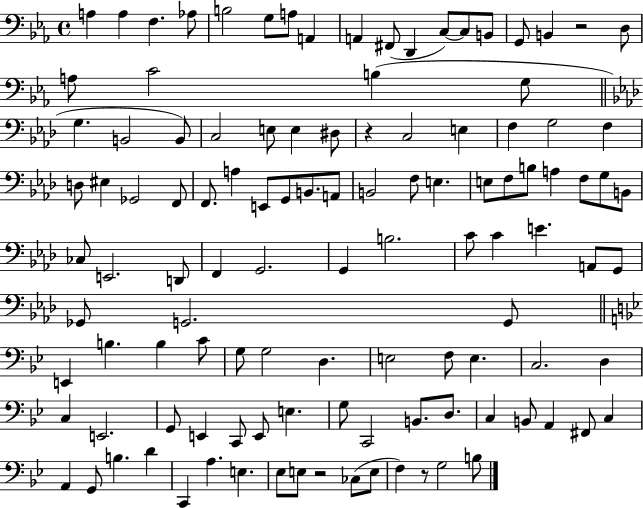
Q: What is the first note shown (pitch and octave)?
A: A3